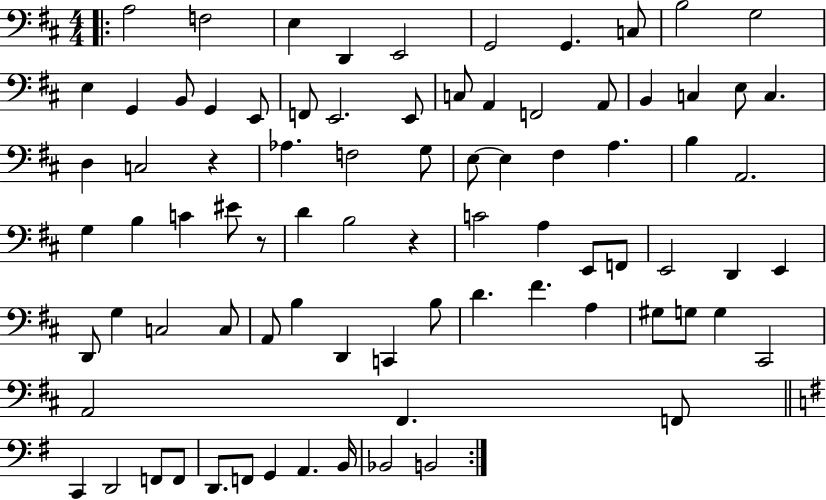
X:1
T:
M:4/4
L:1/8
K:D clef=bass
|: A,4 =F,4 | E,2 D,,2 E,,4 | G,,4 G,,3 =C, | B,4 G,4 |
E,2 G,,2 B,, G,,2 E,, | =F,, E,,6 E,, | =C, A,,2 =F,,4 A,, | B,,2 =C,2 E, =C,3 |
D,2 =C,4 z2 | _A,3 =F,4 G, | E,- E,2 F,2 A,3 | B,2 A,,6 |
G,2 B,2 =C2 ^E z | D2 B,4 z2 | =C4 A,2 E,, =F,, | E,,4 D,,2 E,,2 |
D,, G,2 =C,4 =C, | A,, B,2 D,,2 =C,,2 B, | D3 F3 A,2 | ^G, =G, =G,2 C,,4 |
A,,4 F,,3 =F,, ||
K:Em clef=bass
C,,2 D,,4 =F,, =F,, | D,,3/2 =F,, G,,2 A,,3 B,,/2 | _B,,4 =B,,4 :|